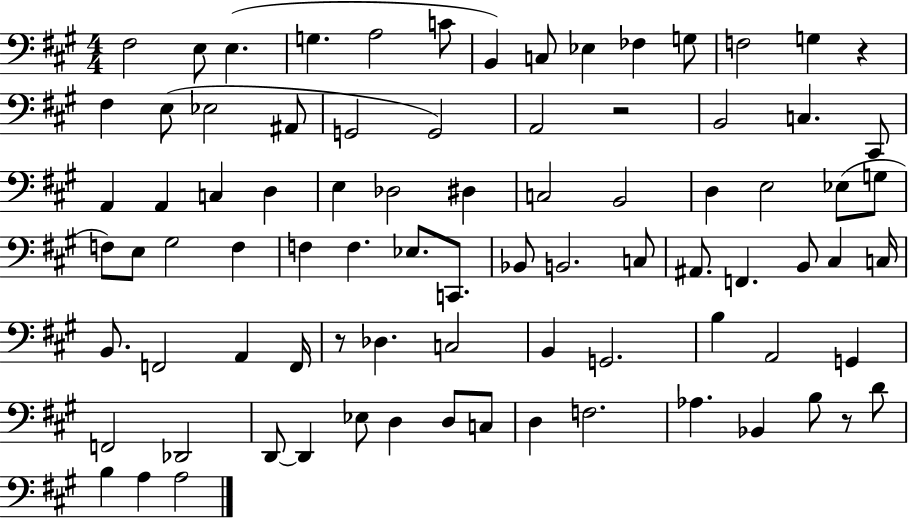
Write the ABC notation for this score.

X:1
T:
M:4/4
L:1/8
K:A clef=bass
F,4 E, (E,3 | =G,3 A,4 =C | B,,2) =C, _E,2 _F,2 =G, | =F,4 =G,2 z2 |
F,2 (E, _E,4 ^A,, | =G,,4 =G,,4) | A,,4 z4 | B,,4 =C,3 ^C,, |
A,,2 A,,2 =C,2 D,2 | E,2 _D,4 ^D,2 | =C,4 B,,4 | D,2 E,4 (_E, =G, |
=F,) E, G,4 =F,2 | =F,2 =F,3 _E,3/2 =C,,3/2 | _B,, =B,,6 =C, | ^A,,3/2 =F,,3 B,, C,2 =C,/2 |
B,,3/2 =F,,4 A,,2 =F,,/2 | z _D,3 =C,4 | B,,2 =G,,6 | B,2 A,,4 =G,,2 |
=F,,4 _D,,4 | D,,- D,,2 _E, D,2 D, =C, | D,2 =F,6 | _A,3 _B,,2 =B, z D |
B,2 A,2 A,4 |]